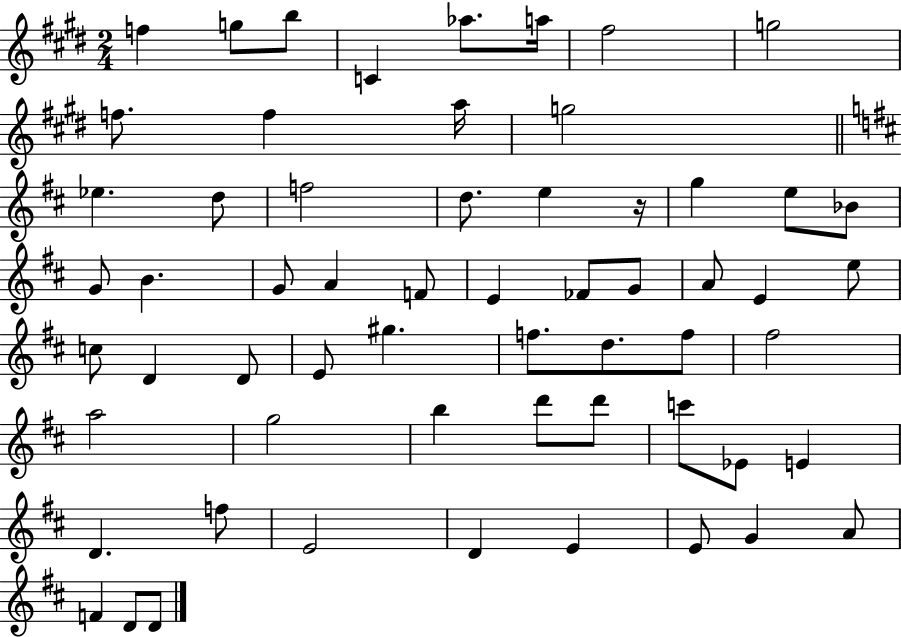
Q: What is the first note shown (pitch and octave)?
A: F5